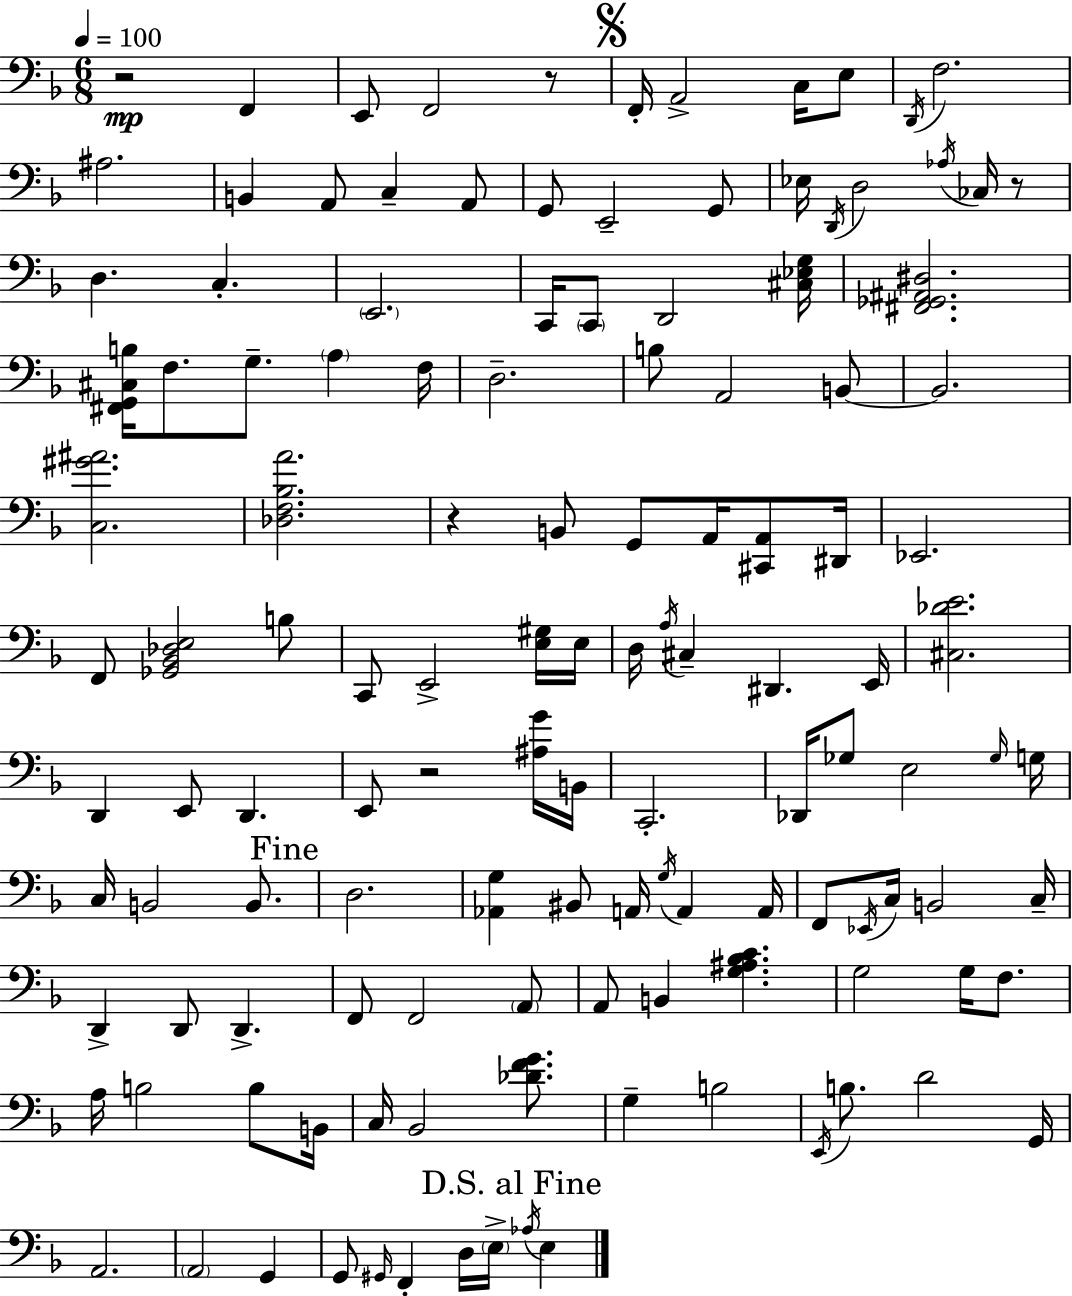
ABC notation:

X:1
T:
M:6/8
L:1/8
Q:1/4=100
K:Dm clef=bass
!mp!z4 F,,2 | E,, F,,4 z !segno!| .F,,/2 !accent!A,,4 C,/2 E, | {/D,,/2} F,6 |
^A,6 | =B,,2 A,, !tenuto!C,2 A,, | G,, !tenuto!E,,4 G,, | _E,/2 {/D,,/2} D,4 {/_A,/2} _C,/2 z |
D,3 .C,3 | E,,6 | C,,/2 C,, D,,4 [^C,_E,G,]/2 | [^F,,_G,,^A,,^D,]6 |
[^F,,G,,^C,=B,]/2 =F,3/2 !tenuto!G,3/2 A,2 =F,/2 | !tenuto!D,6 | =B, A,,4 =B,,- | =B,,6 |
[C,^G^A]6 | [_D,F,B,A]6 | z2 =B,, G,, A,,/2 [^C,,A,,] ^D,,/2 | _E,,6 |
F,, [_G,,B,,_D,E,]4 =B, | C,, !accent!E,,4 [E,^G,]/2 E,/2 | D,/2 {/A,/2} !tenuto!^C,2 ^D,,3 E,,/2 | [^C,_DE]6 |
D,,2 E,, D,,3 | E,, z4 [^A,G]/2 =B,,/2 | .C,,6 | _D,,/2 _G, E,4 {_G,/2} =G,/2 |
C,/2 =B,,4 =B,,3/2 "^Fine"| D,6 | [_A,,G,]2 ^B,, =A,,/2 {/G,/2} =A,,2 =A,,/2 | F,, {/_E,,/2} C,/2 =B,,4 !tenuto!C,/2 |
!accent!D,,2 D,, !accent!D,,3 | F,, F,,4 A,, | A,, =B,,2 [G,^A,_B,C]3 | G,4 G,/2 F,3/2 |
A,/2 =B,4 =B, =B,,/2 | C,/2 B,,4 [_DFG]3/2 | !tenuto!G,2 =B,4 | {/E,,/2} =B,3/2 D4 G,,/2 |
A,,6 | A,,4 G,,2 | G,, {^G,,/2} .F,,2 D,/2 !accent!E,/2 {/_A,/2} E,2 "^D.S. al Fine"|]